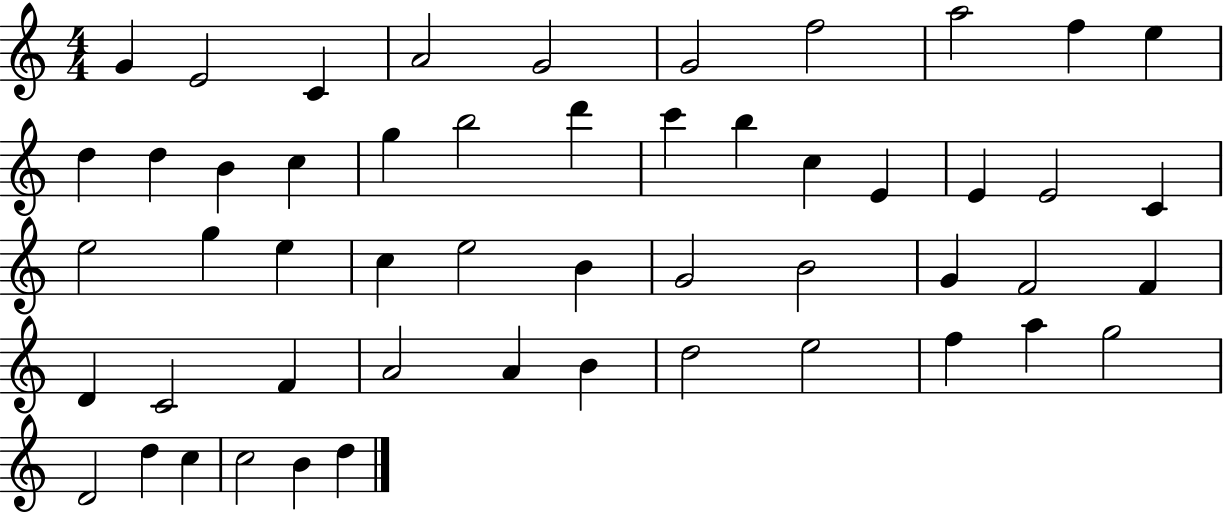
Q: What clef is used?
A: treble